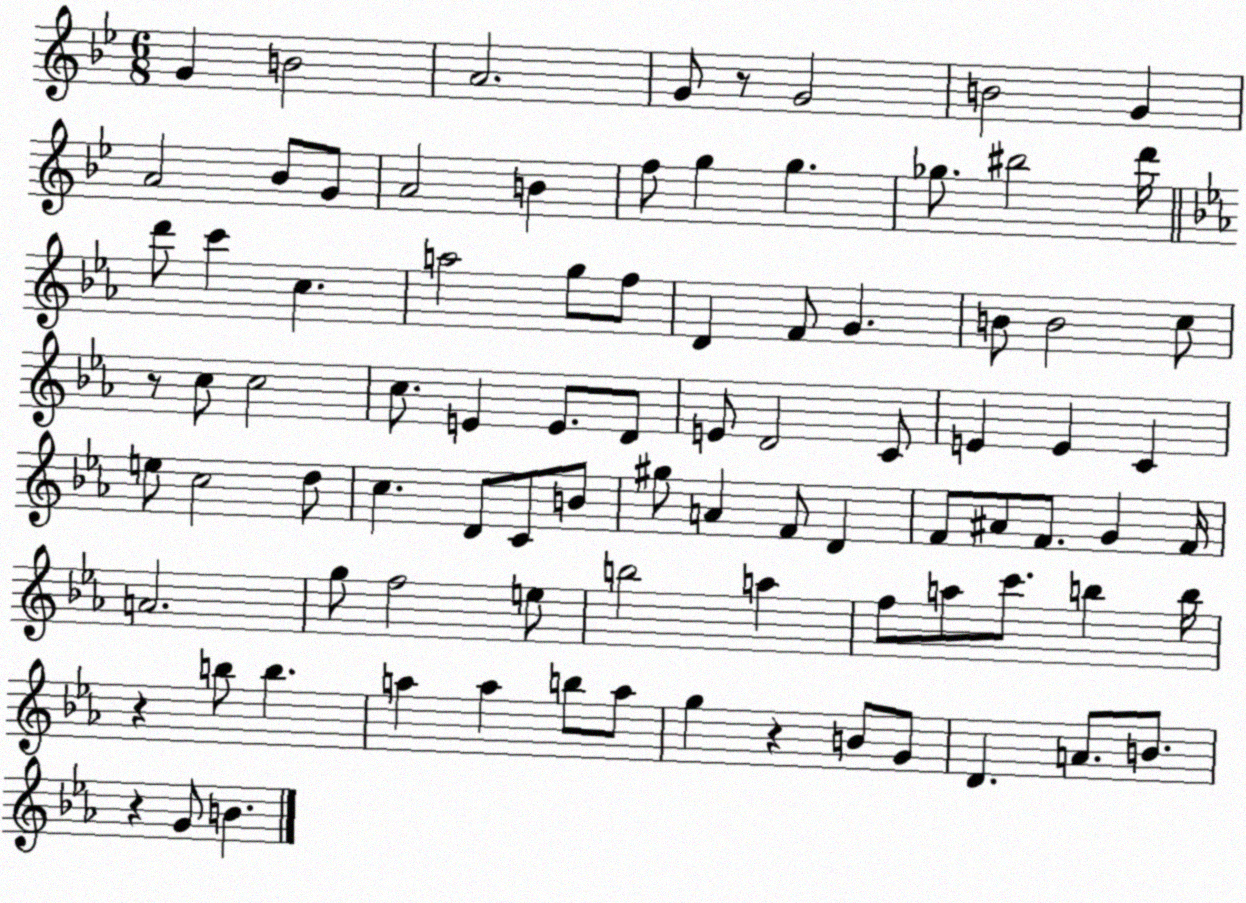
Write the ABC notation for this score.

X:1
T:
M:6/8
L:1/8
K:Bb
G2 =B4 | A6 | G z G4 | =B4 G2 |
A4 B G | A4 =B2 | f g2 g3 | _g3/2 ^b4 d'/2 ||
K:Cm
d' c'2 c3 | =a4 g f | D2 F G3 | =B =B4 c |
z c c4 | c3/2 =E2 =E3/2 D | =E D4 C | =E2 =E2 C2 |
=e c4 d | c3 D C =B | ^g =A2 F D2 | F ^A F3/2 G2 F/2 |
=A6 | g f4 =e | =b4 =a2 | f =a c'3/2 =b2 =b/2 |
z2 =b =b3 | =a2 =a2 =b =a | g2 z2 =B G | D3 =A3/2 =B3/2 |
z2 G =B3 |]